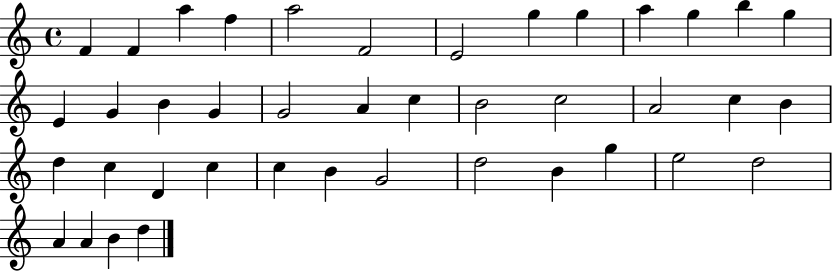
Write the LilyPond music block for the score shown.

{
  \clef treble
  \time 4/4
  \defaultTimeSignature
  \key c \major
  f'4 f'4 a''4 f''4 | a''2 f'2 | e'2 g''4 g''4 | a''4 g''4 b''4 g''4 | \break e'4 g'4 b'4 g'4 | g'2 a'4 c''4 | b'2 c''2 | a'2 c''4 b'4 | \break d''4 c''4 d'4 c''4 | c''4 b'4 g'2 | d''2 b'4 g''4 | e''2 d''2 | \break a'4 a'4 b'4 d''4 | \bar "|."
}